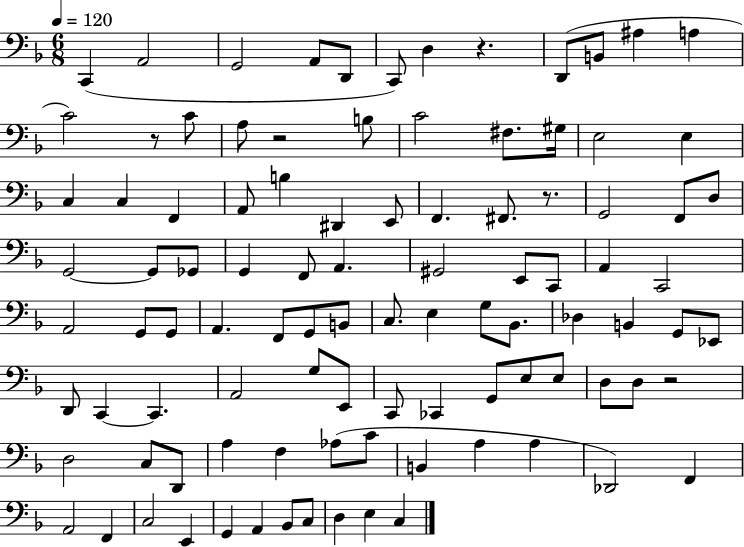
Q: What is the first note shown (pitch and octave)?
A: C2